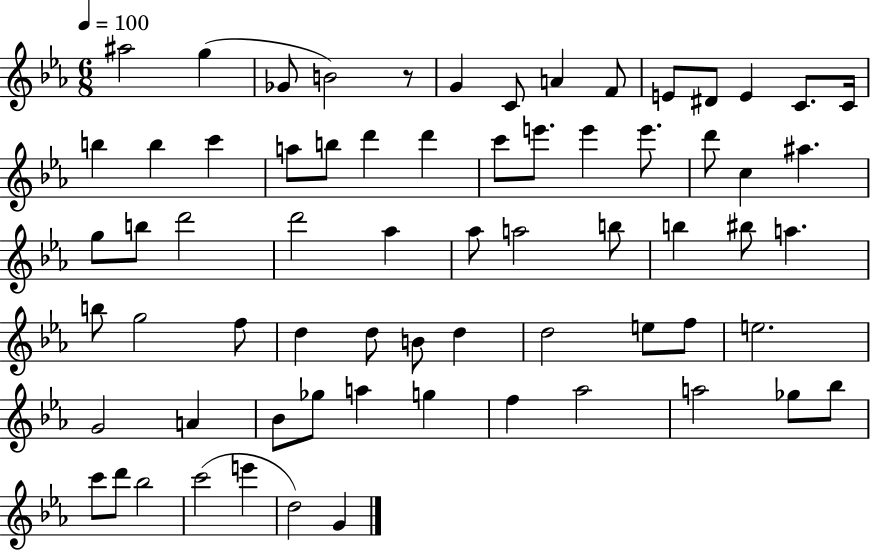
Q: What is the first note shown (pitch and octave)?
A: A#5